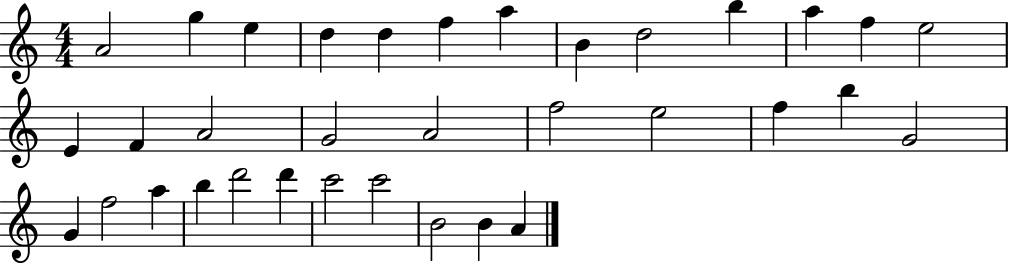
A4/h G5/q E5/q D5/q D5/q F5/q A5/q B4/q D5/h B5/q A5/q F5/q E5/h E4/q F4/q A4/h G4/h A4/h F5/h E5/h F5/q B5/q G4/h G4/q F5/h A5/q B5/q D6/h D6/q C6/h C6/h B4/h B4/q A4/q